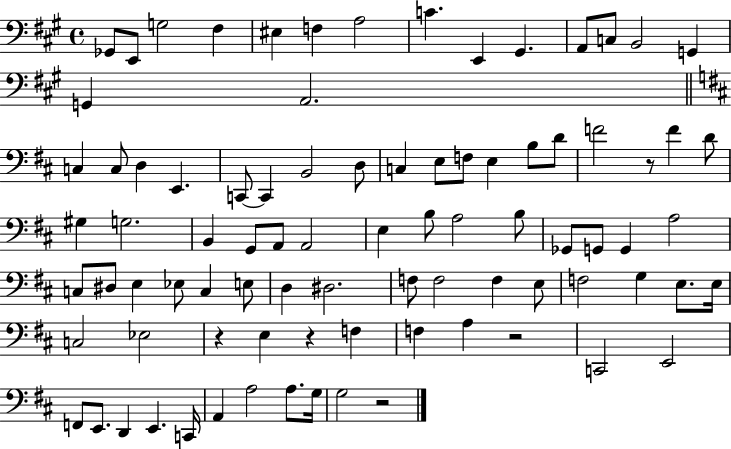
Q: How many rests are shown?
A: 5